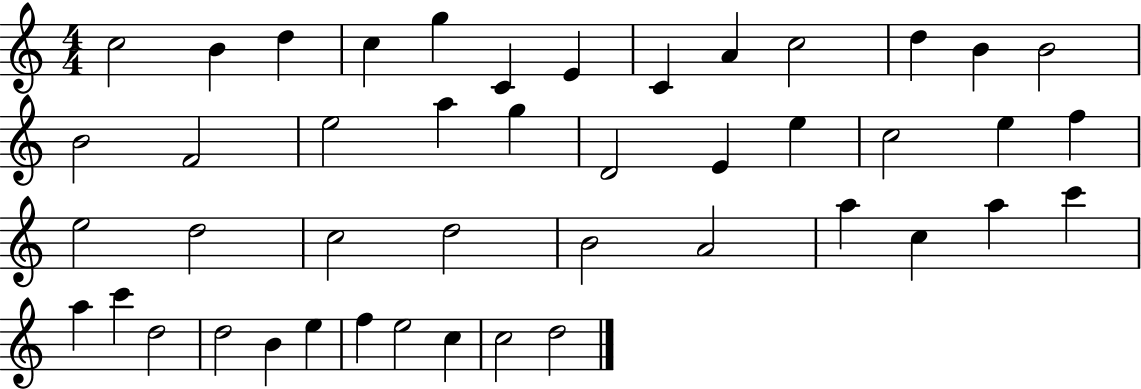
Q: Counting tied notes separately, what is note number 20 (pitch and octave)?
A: E4